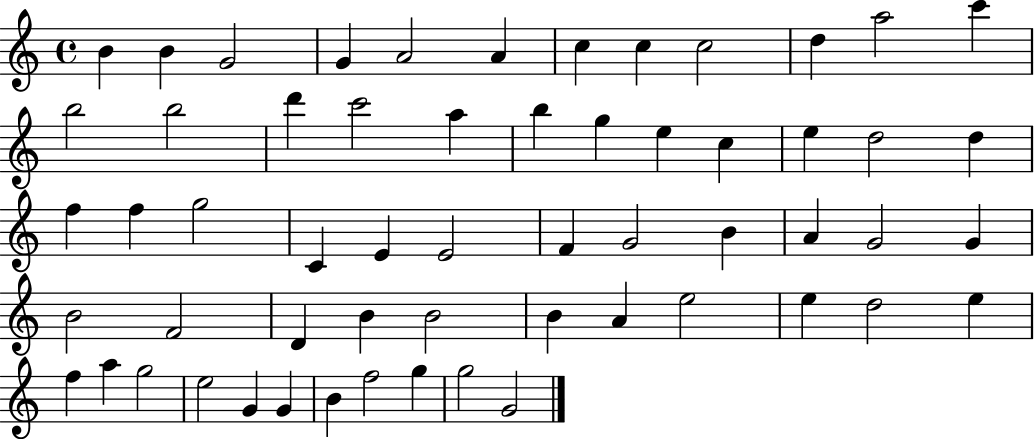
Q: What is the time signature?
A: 4/4